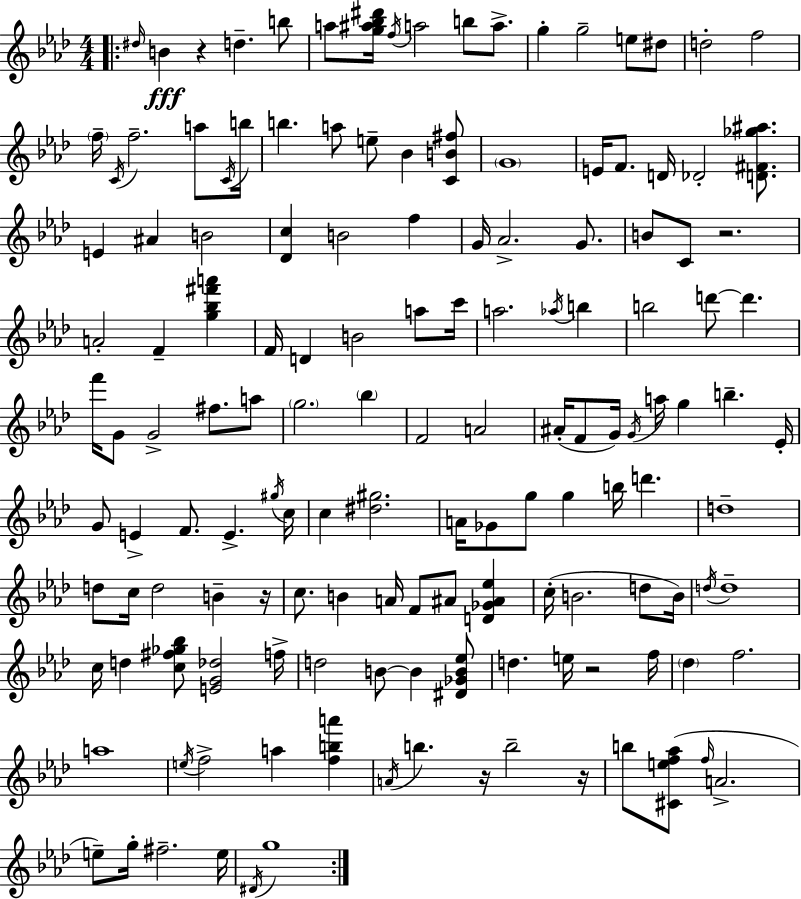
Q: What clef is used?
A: treble